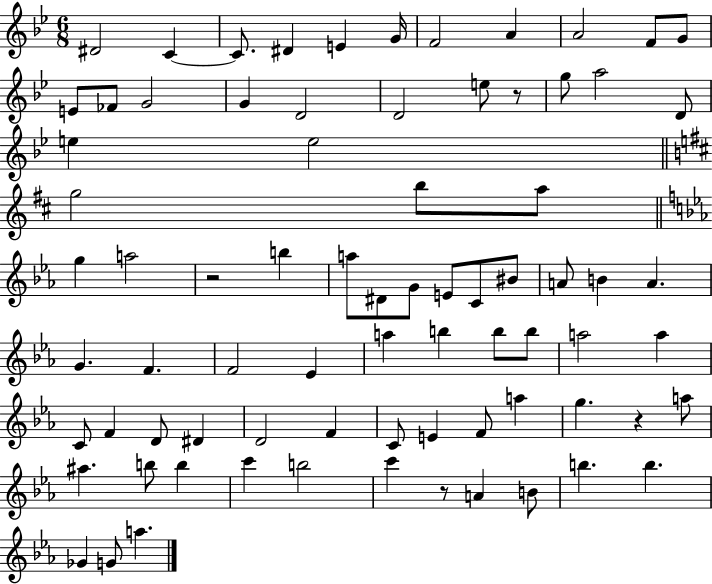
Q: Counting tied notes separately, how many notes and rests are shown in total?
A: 77